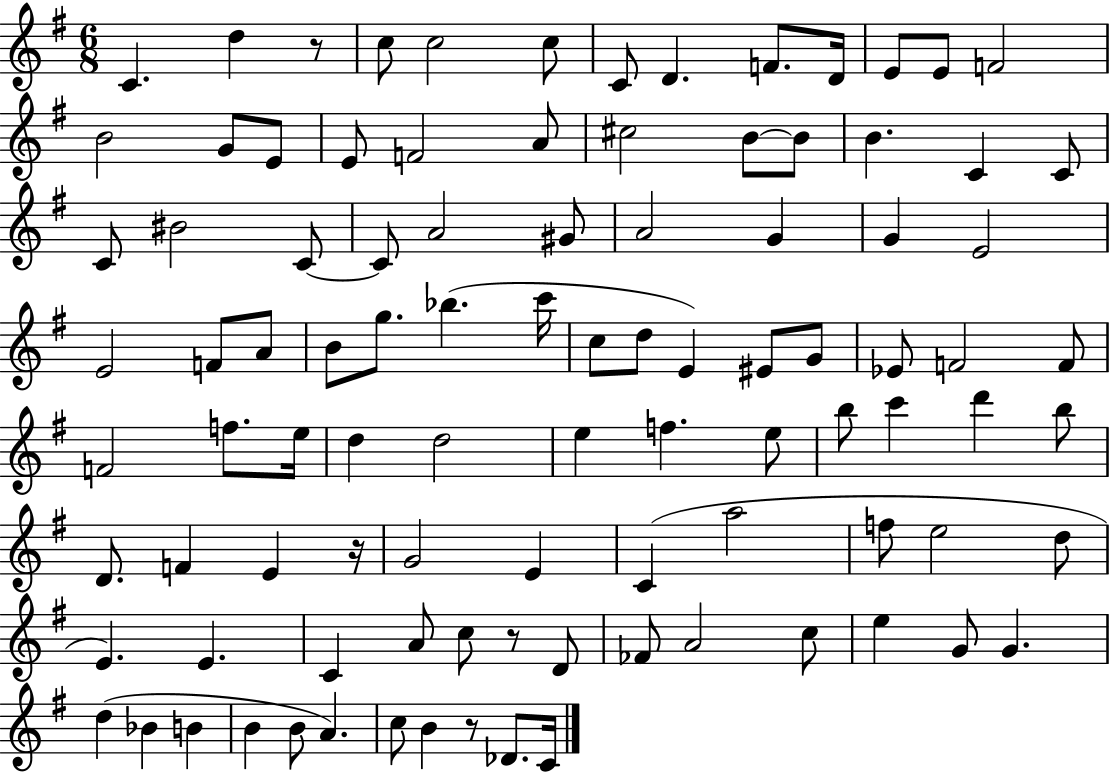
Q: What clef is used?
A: treble